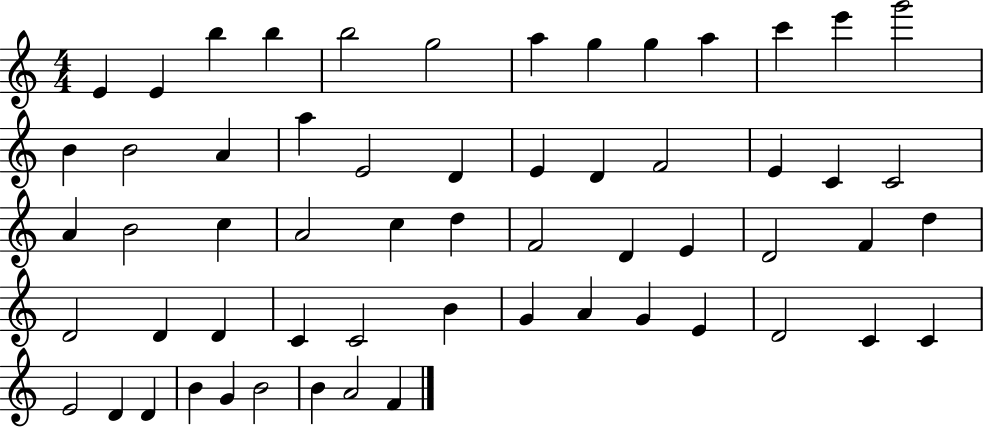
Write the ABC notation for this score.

X:1
T:
M:4/4
L:1/8
K:C
E2 E2 b2 b2 | b4 g4 | a2 g2 g2 a2 | c'2 e'2 g'4 |
B2 B4 A2 | a2 E4 D2 | E2 D2 F4 | E2 C2 C4 |
A2 B4 c2 | A4 c2 d2 | F4 D2 E2 | D4 F2 d2 |
D4 D2 D2 | C2 C4 B2 | G2 A2 G2 E2 | D4 C2 C2 |
E4 D2 D2 | B2 G2 B4 | B2 A4 F2 |]